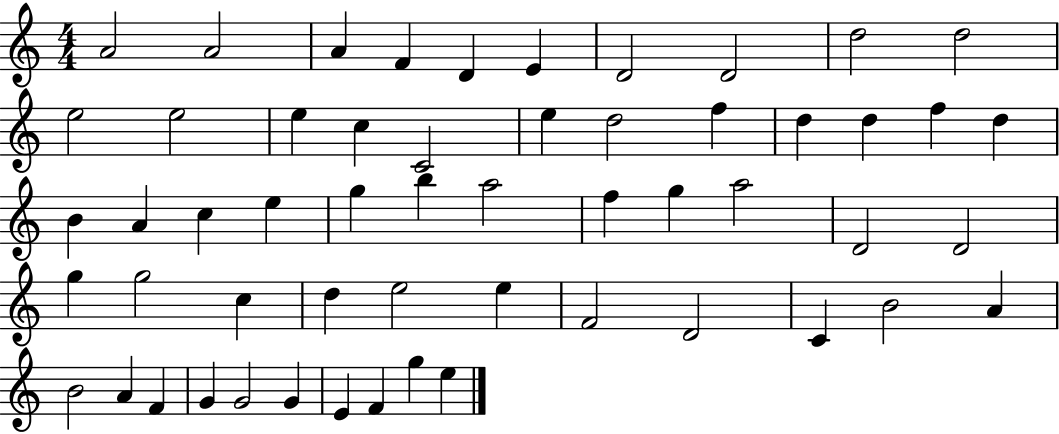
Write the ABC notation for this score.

X:1
T:
M:4/4
L:1/8
K:C
A4 A4 | A2 F2 D2 E2 | D4 D4 | d4 d4 |
e4 e4 | e2 c2 C4 | e2 d4 f2 | d2 d2 f2 d2 |
B2 A2 c2 e2 | g2 b2 a4 | f2 g2 a4 | D4 D4 |
g2 g4 c2 | d2 e4 e2 | F4 D4 | C2 B4 A2 |
B4 A2 F2 | G2 G4 G2 | E2 F2 g2 e2 |]